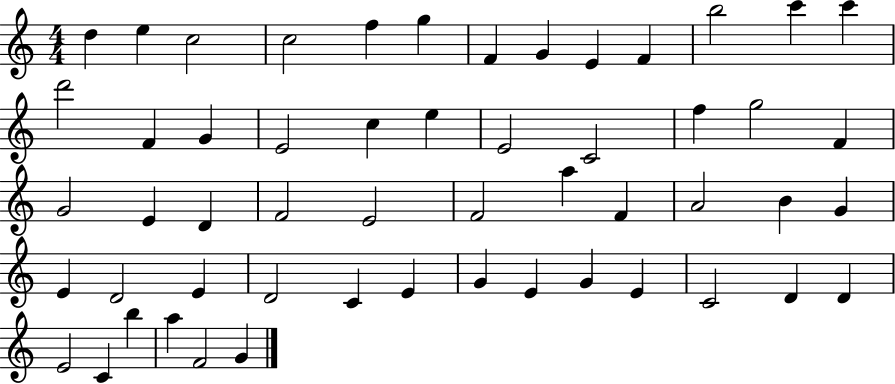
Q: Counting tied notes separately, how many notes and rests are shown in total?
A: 54